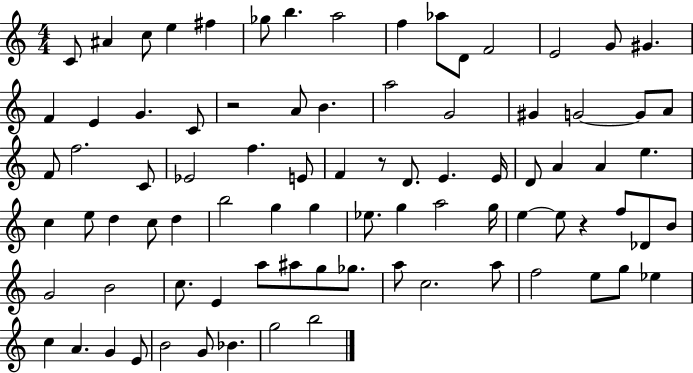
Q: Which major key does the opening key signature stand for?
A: C major